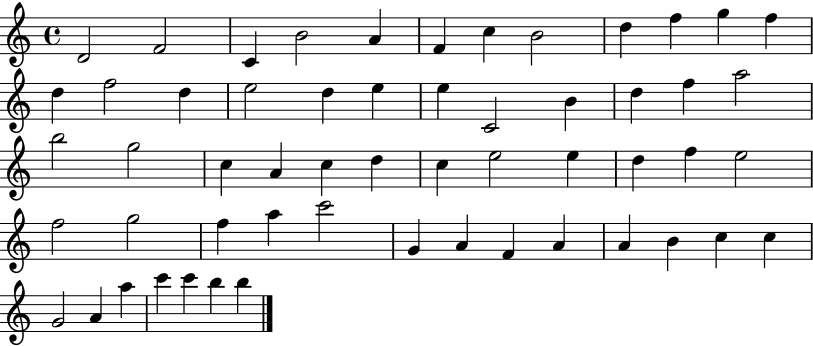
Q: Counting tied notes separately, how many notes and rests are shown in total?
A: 56